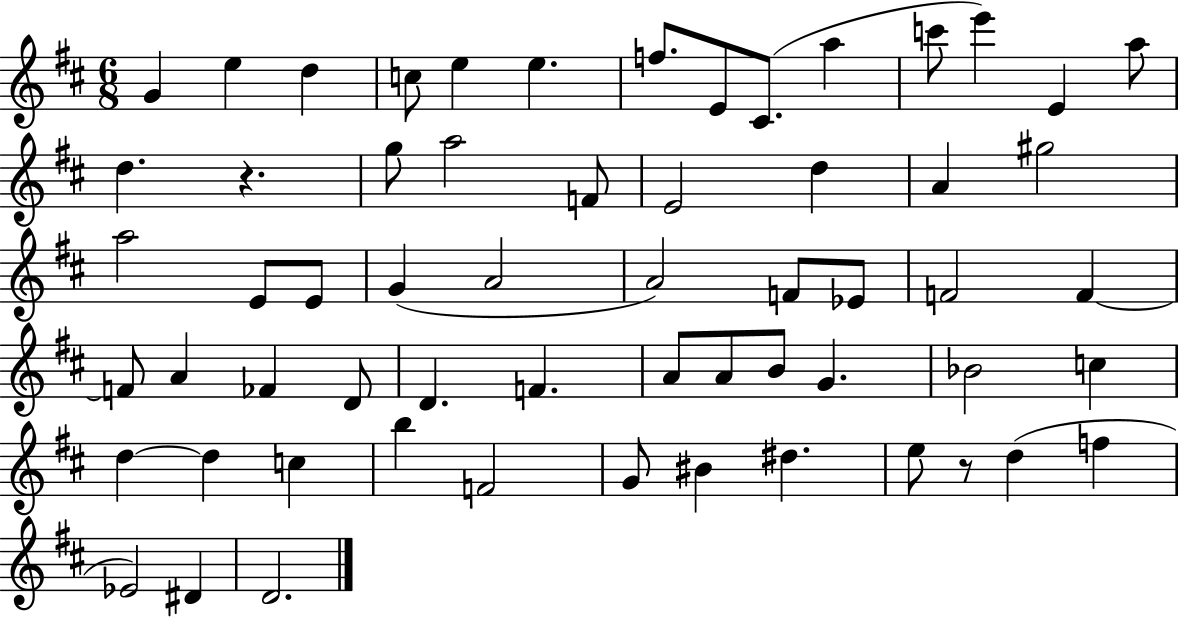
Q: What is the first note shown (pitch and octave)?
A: G4